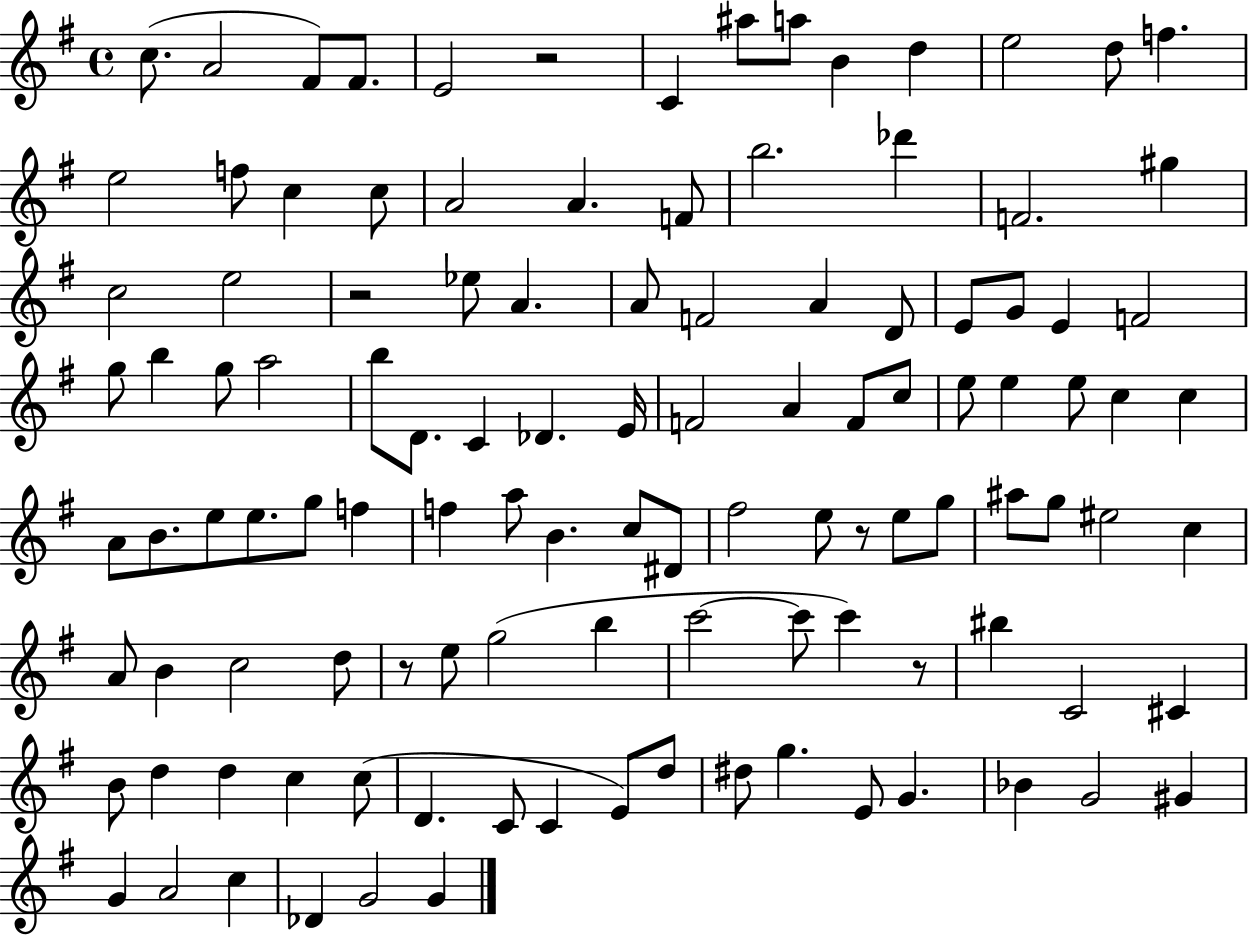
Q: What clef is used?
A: treble